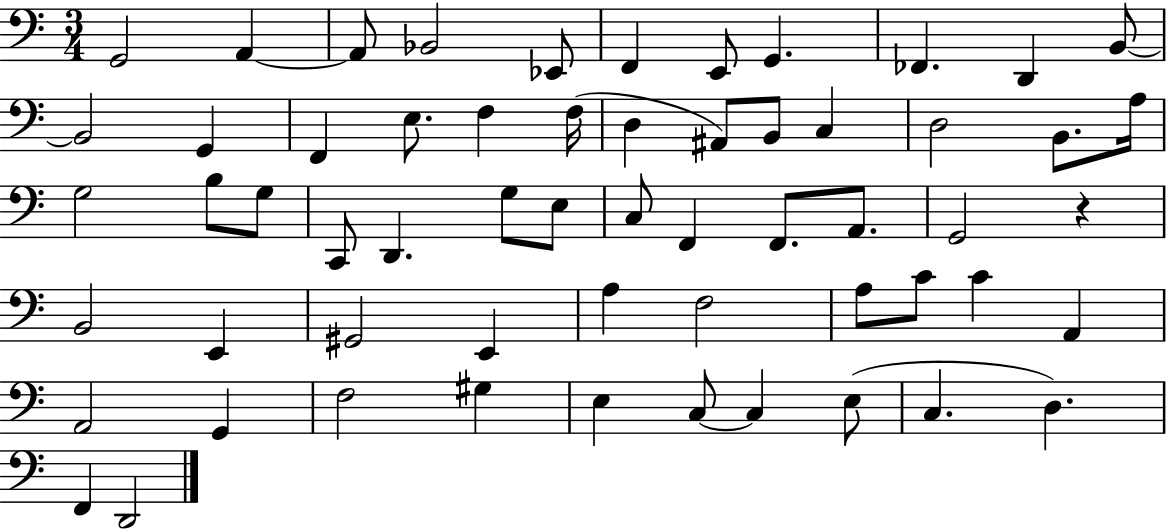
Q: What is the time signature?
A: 3/4